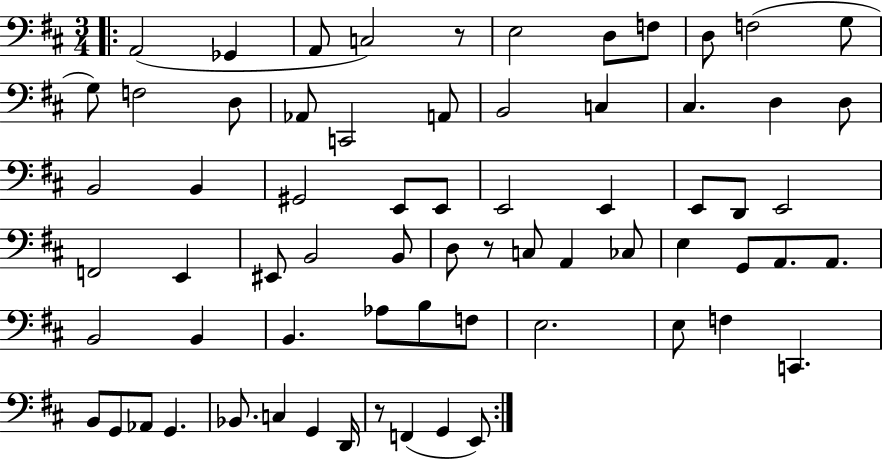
A2/h Gb2/q A2/e C3/h R/e E3/h D3/e F3/e D3/e F3/h G3/e G3/e F3/h D3/e Ab2/e C2/h A2/e B2/h C3/q C#3/q. D3/q D3/e B2/h B2/q G#2/h E2/e E2/e E2/h E2/q E2/e D2/e E2/h F2/h E2/q E#2/e B2/h B2/e D3/e R/e C3/e A2/q Cb3/e E3/q G2/e A2/e. A2/e. B2/h B2/q B2/q. Ab3/e B3/e F3/e E3/h. E3/e F3/q C2/q. B2/e G2/e Ab2/e G2/q. Bb2/e. C3/q G2/q D2/s R/e F2/q G2/q E2/e